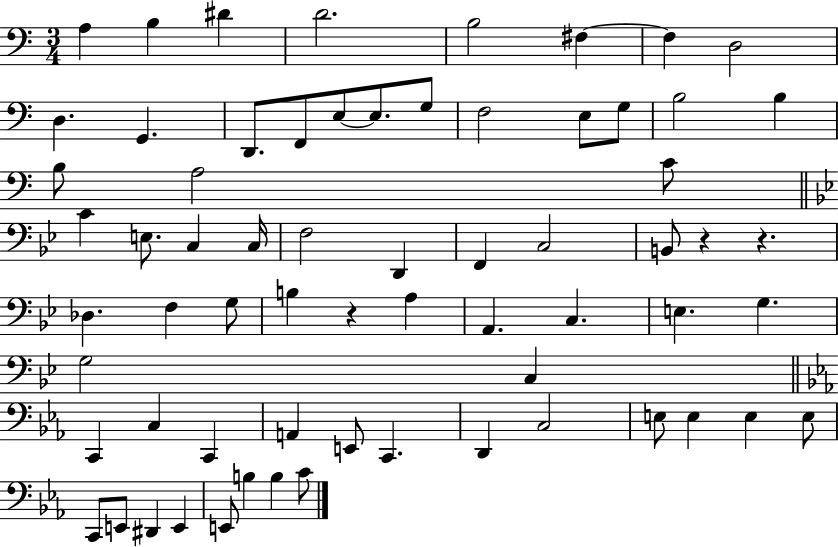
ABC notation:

X:1
T:
M:3/4
L:1/8
K:C clef=bass
A,2 B,2 ^D2 | D6 | B,4 ^F,2- | ^F,2 D,4 |
D,3 G,,3 | D,,3/2 F,, E,- E,3/2 G, | F,4 E, G, | B,4 B,2 |
B, A,4 C ||
K:Bb clef=bass
C2 =E,3/2 C,2 C,/2 | F,4 D,,2 | F,,2 C,4 | =B,, z2 z3 |
_D,3 F,2 G, | =B,2 z2 A,2 | A,,3 C,3 | =E,3 G,3 |
G,4 C,2 ||
K:Eb clef=bass
C,,2 C,2 C,,2 | =A,,2 =E,, C,,3 | D,,2 C,4 | =E, =E,2 =E,2 =E, |
C,, =E,, ^D,,2 =E,,2 | =E,, =B,2 =B,2 C |]